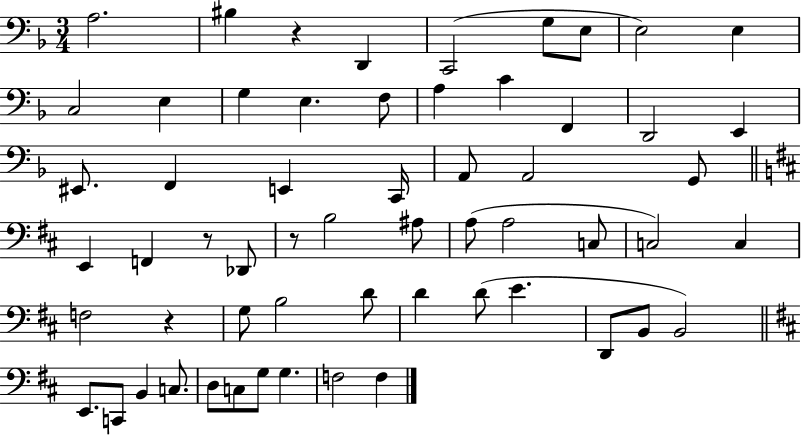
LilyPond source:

{
  \clef bass
  \numericTimeSignature
  \time 3/4
  \key f \major
  a2. | bis4 r4 d,4 | c,2( g8 e8 | e2) e4 | \break c2 e4 | g4 e4. f8 | a4 c'4 f,4 | d,2 e,4 | \break eis,8. f,4 e,4 c,16 | a,8 a,2 g,8 | \bar "||" \break \key b \minor e,4 f,4 r8 des,8 | r8 b2 ais8 | a8( a2 c8 | c2) c4 | \break f2 r4 | g8 b2 d'8 | d'4 d'8( e'4. | d,8 b,8 b,2) | \break \bar "||" \break \key d \major e,8. c,8 b,4 c8. | d8 c8 g8 g4. | f2 f4 | \bar "|."
}